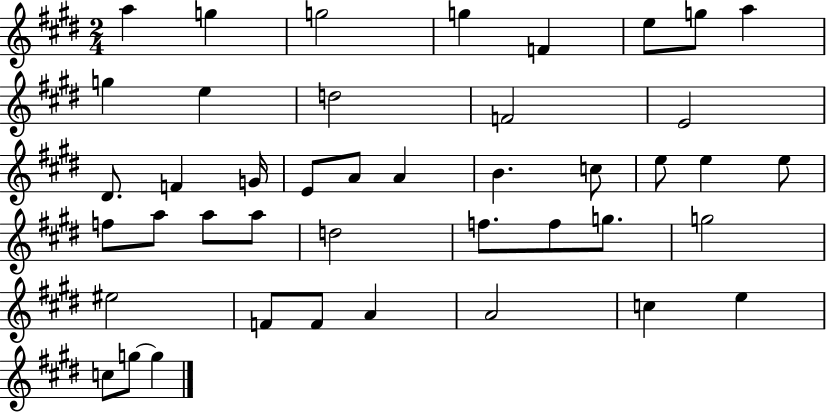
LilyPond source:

{
  \clef treble
  \numericTimeSignature
  \time 2/4
  \key e \major
  a''4 g''4 | g''2 | g''4 f'4 | e''8 g''8 a''4 | \break g''4 e''4 | d''2 | f'2 | e'2 | \break dis'8. f'4 g'16 | e'8 a'8 a'4 | b'4. c''8 | e''8 e''4 e''8 | \break f''8 a''8 a''8 a''8 | d''2 | f''8. f''8 g''8. | g''2 | \break eis''2 | f'8 f'8 a'4 | a'2 | c''4 e''4 | \break c''8 g''8~ g''4 | \bar "|."
}